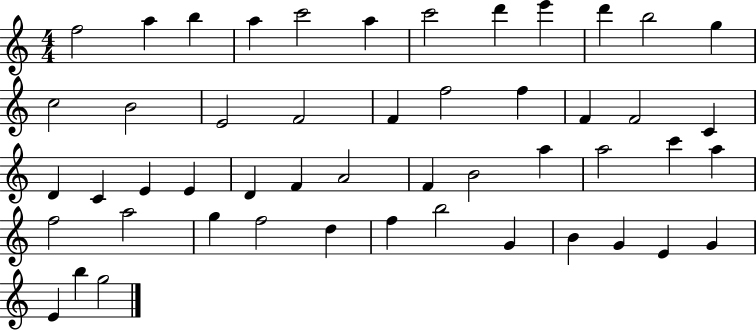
{
  \clef treble
  \numericTimeSignature
  \time 4/4
  \key c \major
  f''2 a''4 b''4 | a''4 c'''2 a''4 | c'''2 d'''4 e'''4 | d'''4 b''2 g''4 | \break c''2 b'2 | e'2 f'2 | f'4 f''2 f''4 | f'4 f'2 c'4 | \break d'4 c'4 e'4 e'4 | d'4 f'4 a'2 | f'4 b'2 a''4 | a''2 c'''4 a''4 | \break f''2 a''2 | g''4 f''2 d''4 | f''4 b''2 g'4 | b'4 g'4 e'4 g'4 | \break e'4 b''4 g''2 | \bar "|."
}